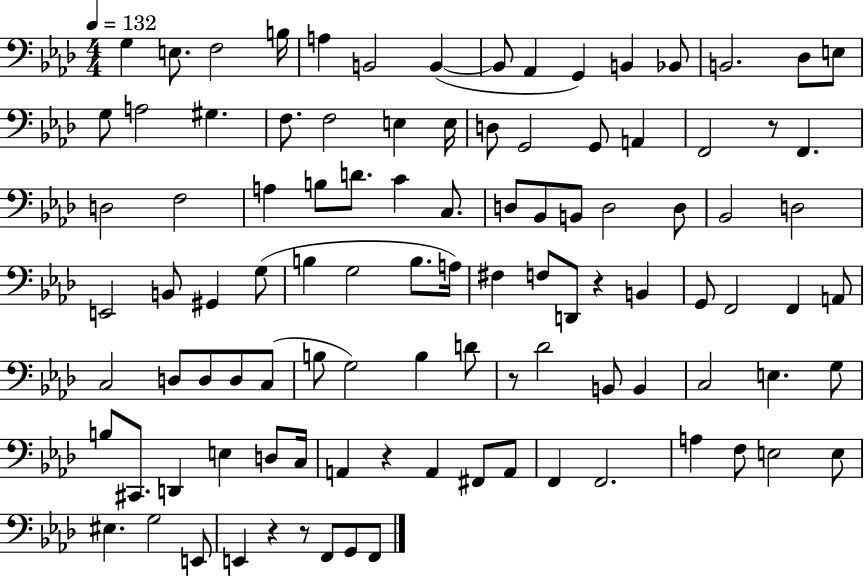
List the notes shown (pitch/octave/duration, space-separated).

G3/q E3/e. F3/h B3/s A3/q B2/h B2/q B2/e Ab2/q G2/q B2/q Bb2/e B2/h. Db3/e E3/e G3/e A3/h G#3/q. F3/e. F3/h E3/q E3/s D3/e G2/h G2/e A2/q F2/h R/e F2/q. D3/h F3/h A3/q B3/e D4/e. C4/q C3/e. D3/e Bb2/e B2/e D3/h D3/e Bb2/h D3/h E2/h B2/e G#2/q G3/e B3/q G3/h B3/e. A3/s F#3/q F3/e D2/e R/q B2/q G2/e F2/h F2/q A2/e C3/h D3/e D3/e D3/e C3/e B3/e G3/h B3/q D4/e R/e Db4/h B2/e B2/q C3/h E3/q. G3/e B3/e C#2/e. D2/q E3/q D3/e C3/s A2/q R/q A2/q F#2/e A2/e F2/q F2/h. A3/q F3/e E3/h E3/e E#3/q. G3/h E2/e E2/q R/q R/e F2/e G2/e F2/e